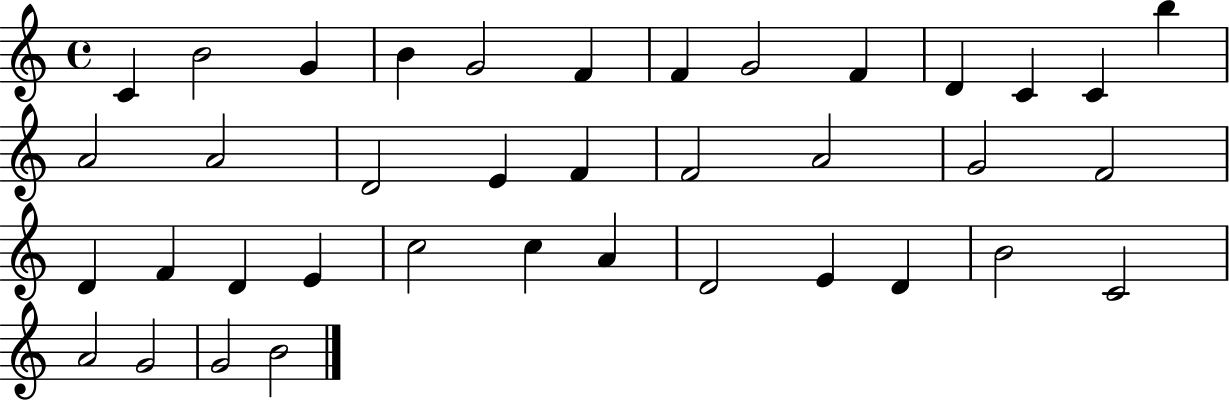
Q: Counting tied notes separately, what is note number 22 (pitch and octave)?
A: F4